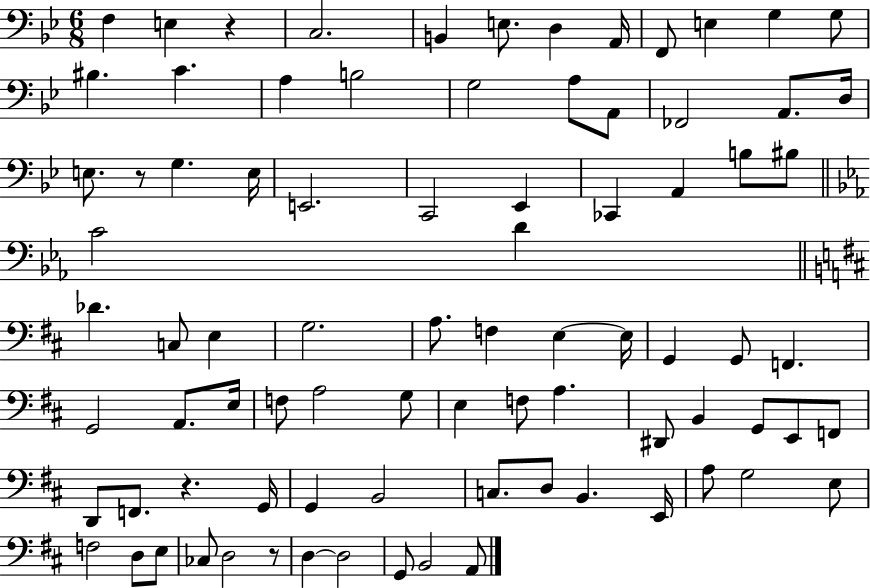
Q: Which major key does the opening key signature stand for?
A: Bb major